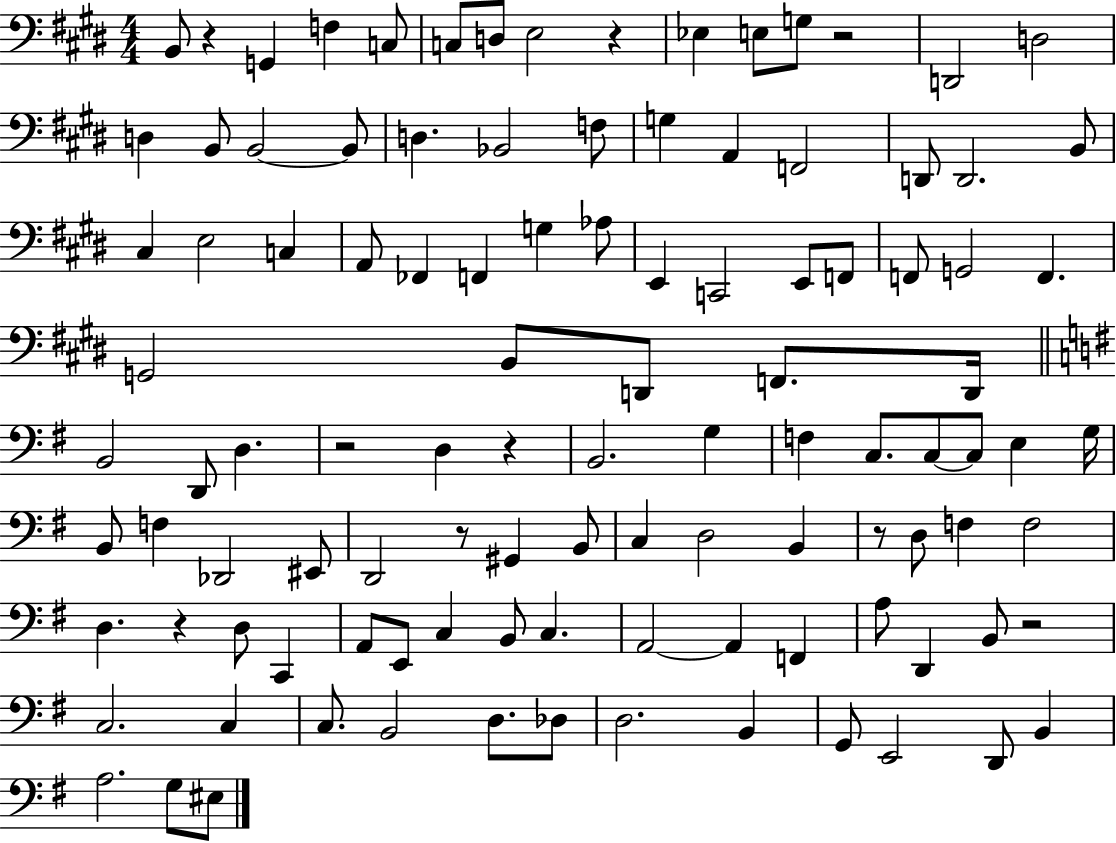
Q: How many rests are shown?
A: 9